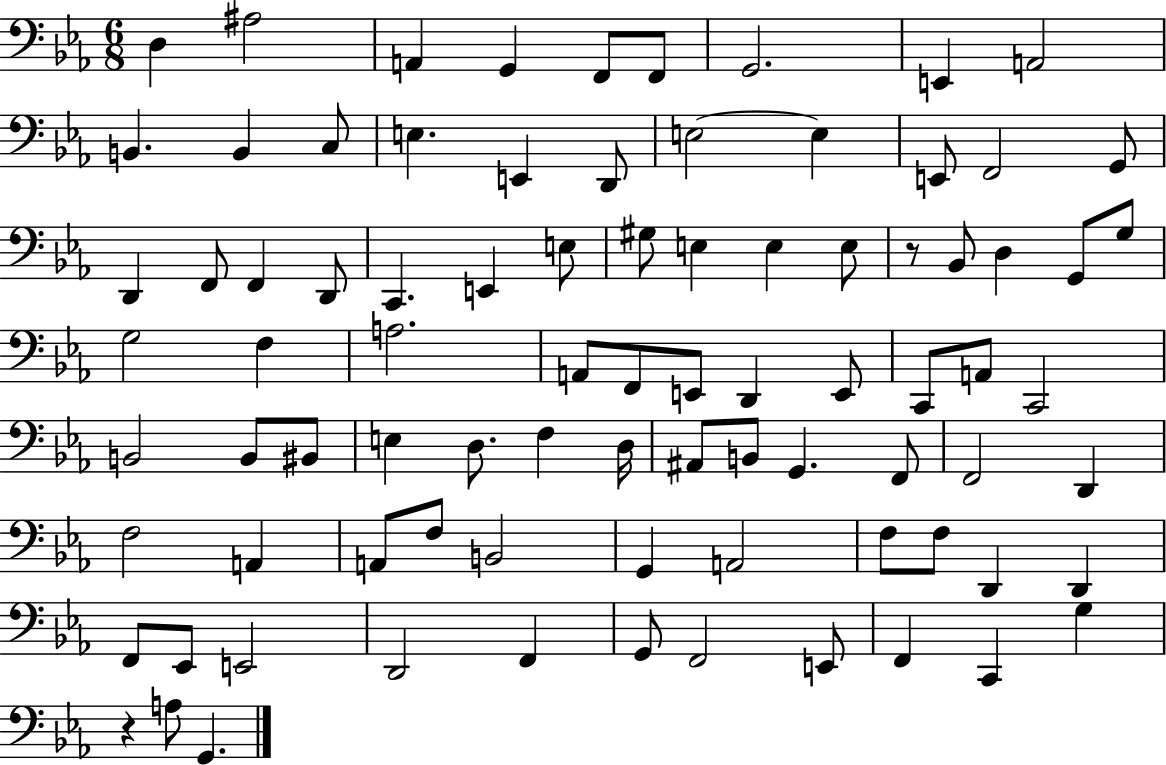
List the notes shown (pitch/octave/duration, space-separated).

D3/q A#3/h A2/q G2/q F2/e F2/e G2/h. E2/q A2/h B2/q. B2/q C3/e E3/q. E2/q D2/e E3/h E3/q E2/e F2/h G2/e D2/q F2/e F2/q D2/e C2/q. E2/q E3/e G#3/e E3/q E3/q E3/e R/e Bb2/e D3/q G2/e G3/e G3/h F3/q A3/h. A2/e F2/e E2/e D2/q E2/e C2/e A2/e C2/h B2/h B2/e B#2/e E3/q D3/e. F3/q D3/s A#2/e B2/e G2/q. F2/e F2/h D2/q F3/h A2/q A2/e F3/e B2/h G2/q A2/h F3/e F3/e D2/q D2/q F2/e Eb2/e E2/h D2/h F2/q G2/e F2/h E2/e F2/q C2/q G3/q R/q A3/e G2/q.